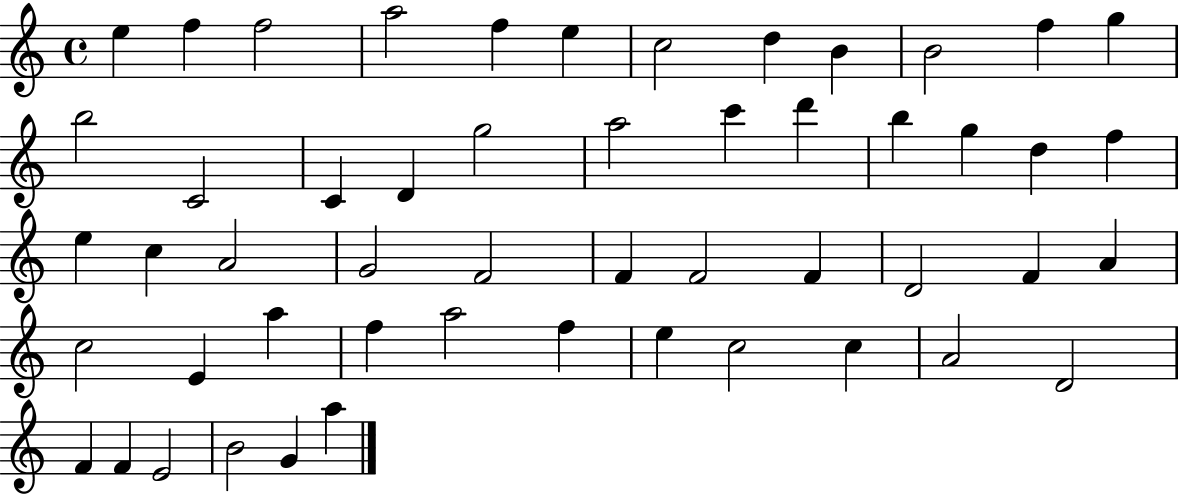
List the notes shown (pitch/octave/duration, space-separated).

E5/q F5/q F5/h A5/h F5/q E5/q C5/h D5/q B4/q B4/h F5/q G5/q B5/h C4/h C4/q D4/q G5/h A5/h C6/q D6/q B5/q G5/q D5/q F5/q E5/q C5/q A4/h G4/h F4/h F4/q F4/h F4/q D4/h F4/q A4/q C5/h E4/q A5/q F5/q A5/h F5/q E5/q C5/h C5/q A4/h D4/h F4/q F4/q E4/h B4/h G4/q A5/q